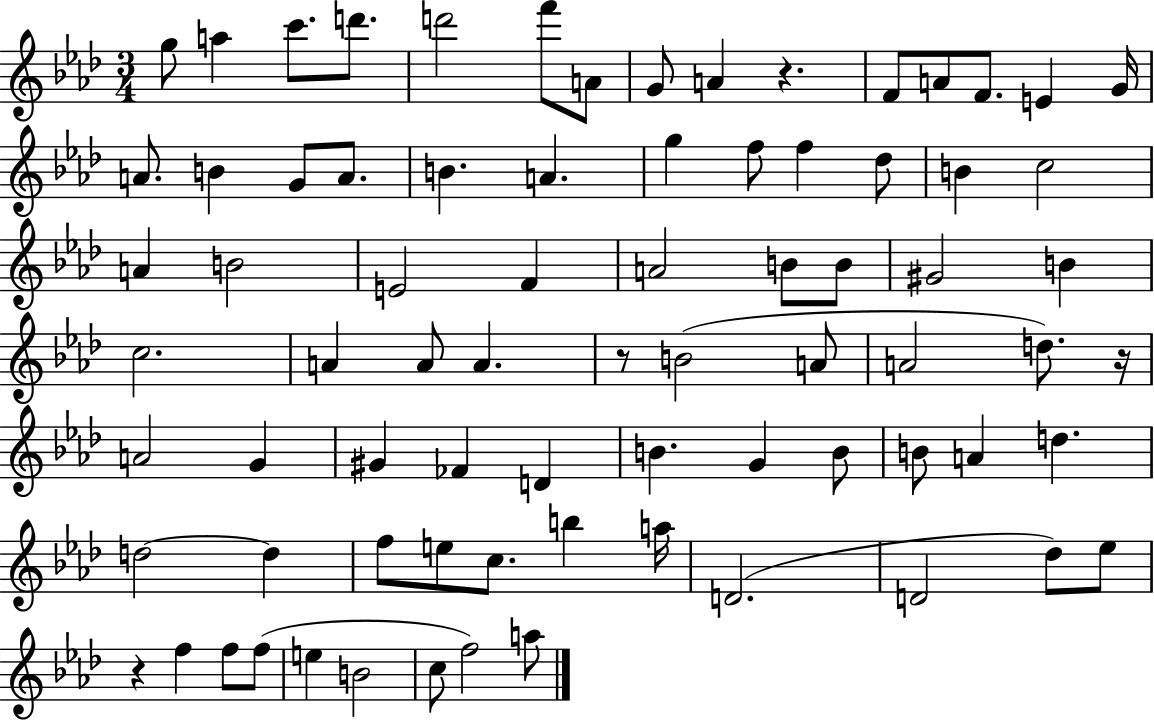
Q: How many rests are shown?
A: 4